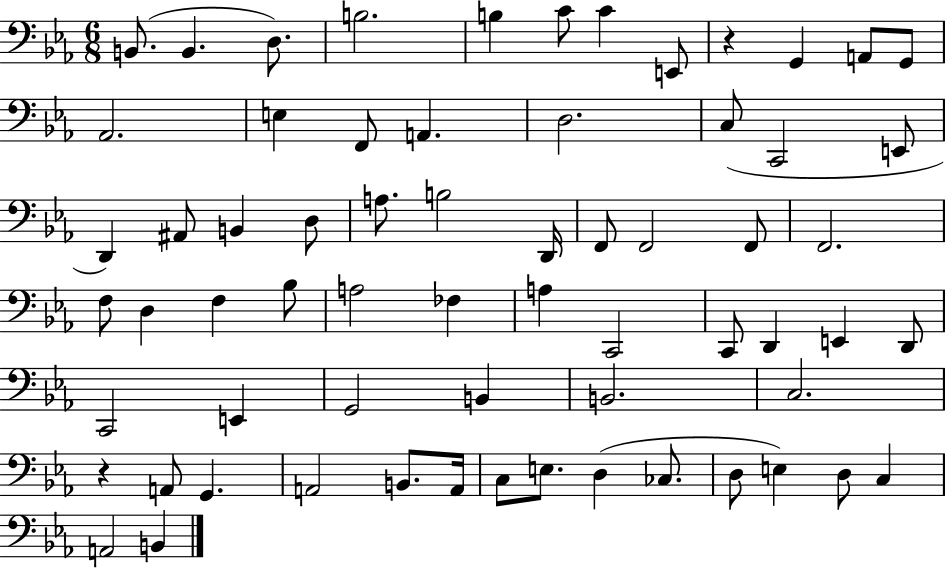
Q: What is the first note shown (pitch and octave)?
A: B2